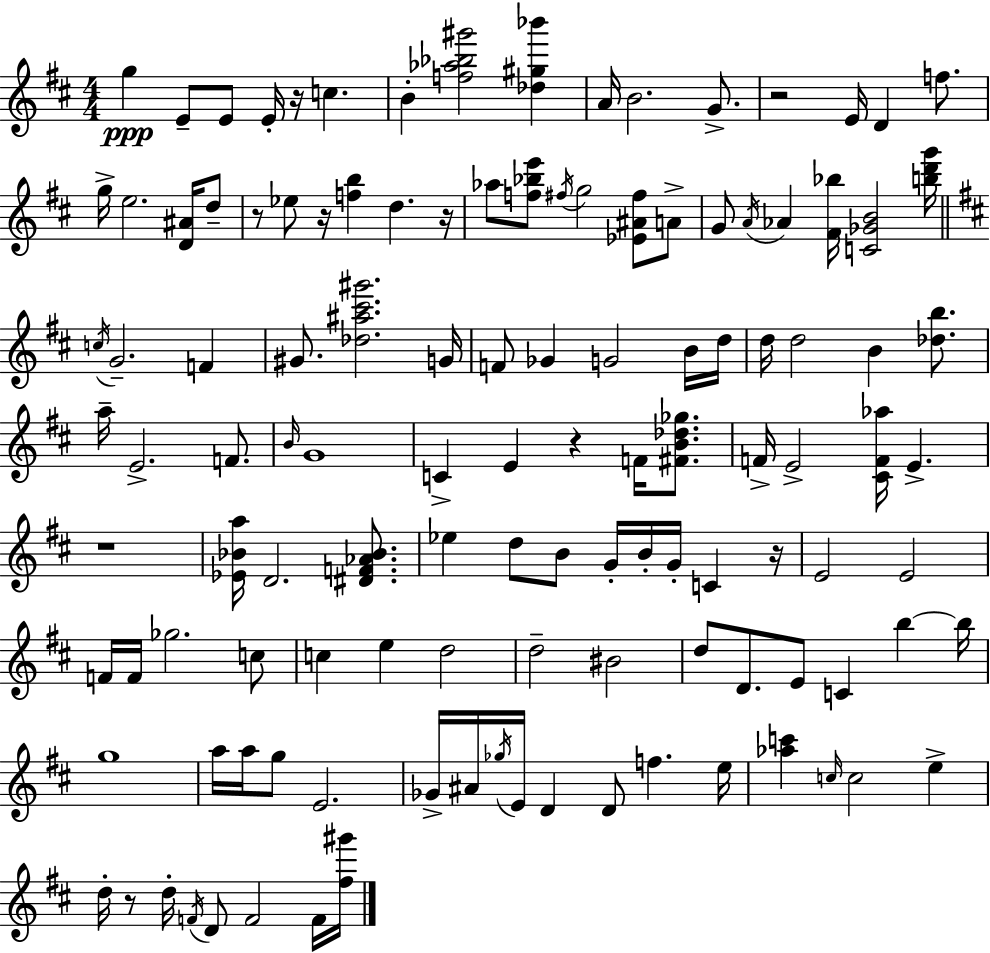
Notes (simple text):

G5/q E4/e E4/e E4/s R/s C5/q. B4/q [F5,Ab5,Bb5,G#6]/h [Db5,G#5,Bb6]/q A4/s B4/h. G4/e. R/h E4/s D4/q F5/e. G5/s E5/h. [D4,A#4]/s D5/e R/e Eb5/e R/s [F5,B5]/q D5/q. R/s Ab5/e [F5,Bb5,E6]/e {F#5/s} G5/h [Eb4,A#4,F#5]/e A4/e G4/e {A4/s} Ab4/q [F#4,Bb5]/s [C4,Gb4,B4]/h [B5,D6,G6]/s {C5/s} G4/h. F4/q G#4/e. [Db5,A#5,C#6,G#6]/h. G4/s F4/e Gb4/q G4/h B4/s D5/s D5/s D5/h B4/q [Db5,B5]/e. A5/s E4/h. F4/e. {B4/s} G4/w C4/q E4/q R/q F4/s [F#4,B4,Db5,Gb5]/e. F4/s E4/h [C#4,F4,Ab5]/s E4/q. R/w [Eb4,Bb4,A5]/s D4/h. [D#4,F4,Ab4,Bb4]/e. Eb5/q D5/e B4/e G4/s B4/s G4/s C4/q R/s E4/h E4/h F4/s F4/s Gb5/h. C5/e C5/q E5/q D5/h D5/h B#4/h D5/e D4/e. E4/e C4/q B5/q B5/s G5/w A5/s A5/s G5/e E4/h. Gb4/s A#4/s {Gb5/s} E4/s D4/q D4/e F5/q. E5/s [Ab5,C6]/q {C5/s} C5/h E5/q D5/s R/e D5/s {F4/s} D4/e F4/h F4/s [F#5,G#6]/s